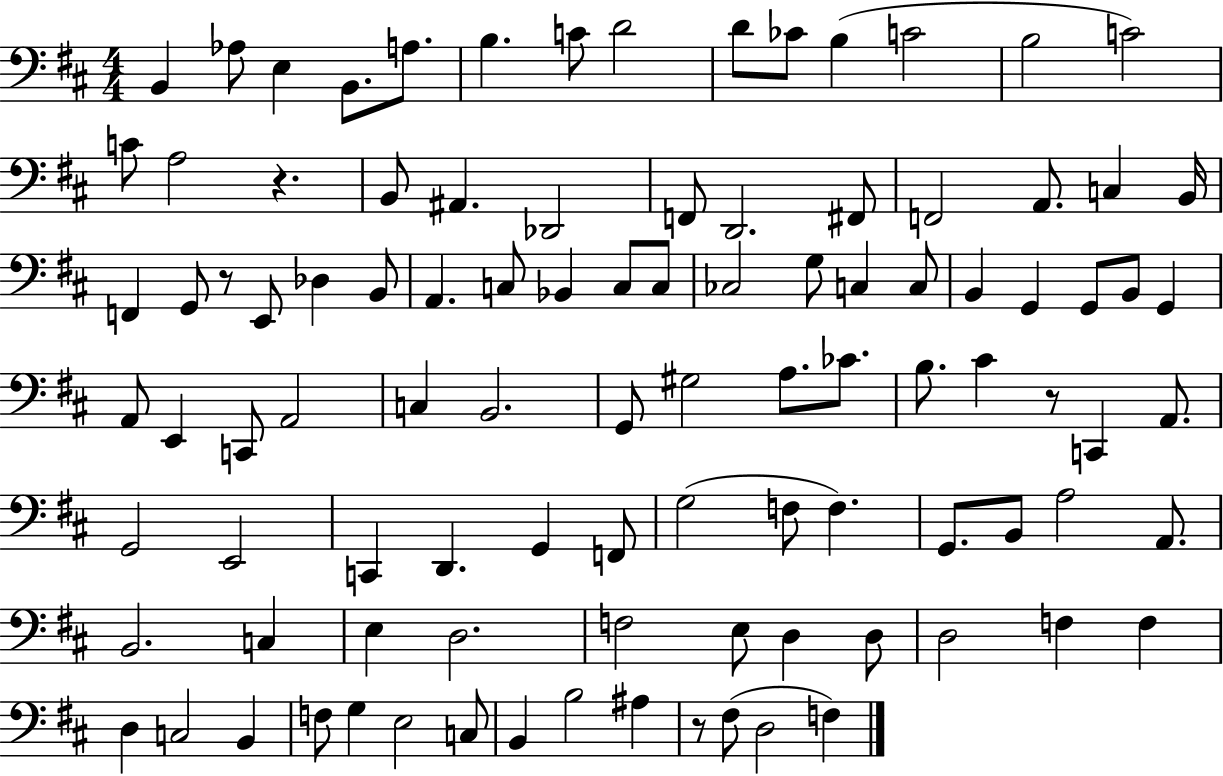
B2/q Ab3/e E3/q B2/e. A3/e. B3/q. C4/e D4/h D4/e Cb4/e B3/q C4/h B3/h C4/h C4/e A3/h R/q. B2/e A#2/q. Db2/h F2/e D2/h. F#2/e F2/h A2/e. C3/q B2/s F2/q G2/e R/e E2/e Db3/q B2/e A2/q. C3/e Bb2/q C3/e C3/e Cb3/h G3/e C3/q C3/e B2/q G2/q G2/e B2/e G2/q A2/e E2/q C2/e A2/h C3/q B2/h. G2/e G#3/h A3/e. Cb4/e. B3/e. C#4/q R/e C2/q A2/e. G2/h E2/h C2/q D2/q. G2/q F2/e G3/h F3/e F3/q. G2/e. B2/e A3/h A2/e. B2/h. C3/q E3/q D3/h. F3/h E3/e D3/q D3/e D3/h F3/q F3/q D3/q C3/h B2/q F3/e G3/q E3/h C3/e B2/q B3/h A#3/q R/e F#3/e D3/h F3/q